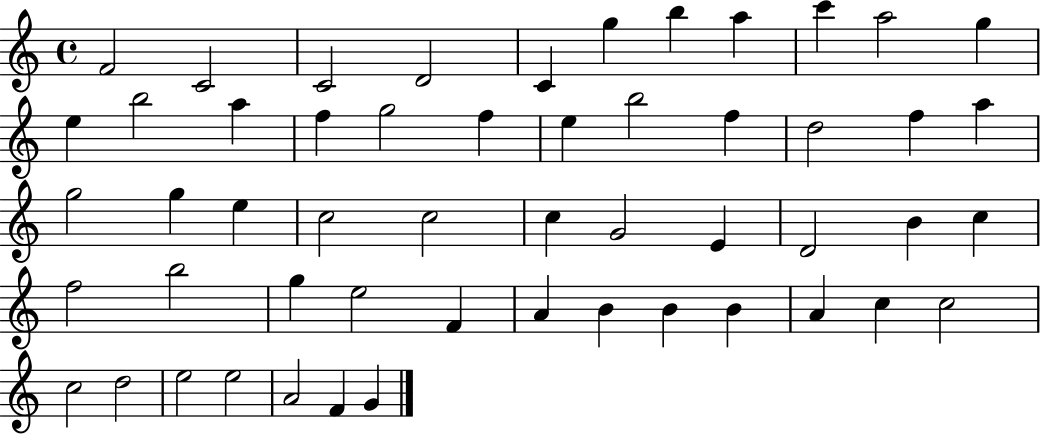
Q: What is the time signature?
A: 4/4